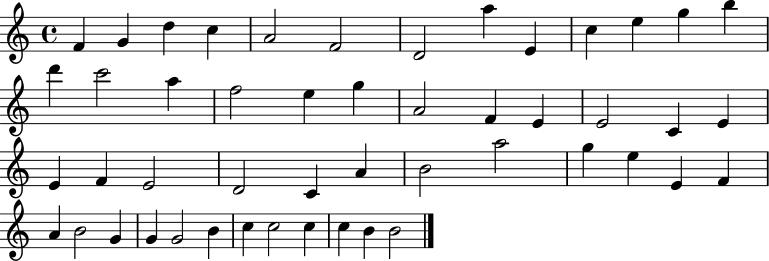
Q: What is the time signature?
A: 4/4